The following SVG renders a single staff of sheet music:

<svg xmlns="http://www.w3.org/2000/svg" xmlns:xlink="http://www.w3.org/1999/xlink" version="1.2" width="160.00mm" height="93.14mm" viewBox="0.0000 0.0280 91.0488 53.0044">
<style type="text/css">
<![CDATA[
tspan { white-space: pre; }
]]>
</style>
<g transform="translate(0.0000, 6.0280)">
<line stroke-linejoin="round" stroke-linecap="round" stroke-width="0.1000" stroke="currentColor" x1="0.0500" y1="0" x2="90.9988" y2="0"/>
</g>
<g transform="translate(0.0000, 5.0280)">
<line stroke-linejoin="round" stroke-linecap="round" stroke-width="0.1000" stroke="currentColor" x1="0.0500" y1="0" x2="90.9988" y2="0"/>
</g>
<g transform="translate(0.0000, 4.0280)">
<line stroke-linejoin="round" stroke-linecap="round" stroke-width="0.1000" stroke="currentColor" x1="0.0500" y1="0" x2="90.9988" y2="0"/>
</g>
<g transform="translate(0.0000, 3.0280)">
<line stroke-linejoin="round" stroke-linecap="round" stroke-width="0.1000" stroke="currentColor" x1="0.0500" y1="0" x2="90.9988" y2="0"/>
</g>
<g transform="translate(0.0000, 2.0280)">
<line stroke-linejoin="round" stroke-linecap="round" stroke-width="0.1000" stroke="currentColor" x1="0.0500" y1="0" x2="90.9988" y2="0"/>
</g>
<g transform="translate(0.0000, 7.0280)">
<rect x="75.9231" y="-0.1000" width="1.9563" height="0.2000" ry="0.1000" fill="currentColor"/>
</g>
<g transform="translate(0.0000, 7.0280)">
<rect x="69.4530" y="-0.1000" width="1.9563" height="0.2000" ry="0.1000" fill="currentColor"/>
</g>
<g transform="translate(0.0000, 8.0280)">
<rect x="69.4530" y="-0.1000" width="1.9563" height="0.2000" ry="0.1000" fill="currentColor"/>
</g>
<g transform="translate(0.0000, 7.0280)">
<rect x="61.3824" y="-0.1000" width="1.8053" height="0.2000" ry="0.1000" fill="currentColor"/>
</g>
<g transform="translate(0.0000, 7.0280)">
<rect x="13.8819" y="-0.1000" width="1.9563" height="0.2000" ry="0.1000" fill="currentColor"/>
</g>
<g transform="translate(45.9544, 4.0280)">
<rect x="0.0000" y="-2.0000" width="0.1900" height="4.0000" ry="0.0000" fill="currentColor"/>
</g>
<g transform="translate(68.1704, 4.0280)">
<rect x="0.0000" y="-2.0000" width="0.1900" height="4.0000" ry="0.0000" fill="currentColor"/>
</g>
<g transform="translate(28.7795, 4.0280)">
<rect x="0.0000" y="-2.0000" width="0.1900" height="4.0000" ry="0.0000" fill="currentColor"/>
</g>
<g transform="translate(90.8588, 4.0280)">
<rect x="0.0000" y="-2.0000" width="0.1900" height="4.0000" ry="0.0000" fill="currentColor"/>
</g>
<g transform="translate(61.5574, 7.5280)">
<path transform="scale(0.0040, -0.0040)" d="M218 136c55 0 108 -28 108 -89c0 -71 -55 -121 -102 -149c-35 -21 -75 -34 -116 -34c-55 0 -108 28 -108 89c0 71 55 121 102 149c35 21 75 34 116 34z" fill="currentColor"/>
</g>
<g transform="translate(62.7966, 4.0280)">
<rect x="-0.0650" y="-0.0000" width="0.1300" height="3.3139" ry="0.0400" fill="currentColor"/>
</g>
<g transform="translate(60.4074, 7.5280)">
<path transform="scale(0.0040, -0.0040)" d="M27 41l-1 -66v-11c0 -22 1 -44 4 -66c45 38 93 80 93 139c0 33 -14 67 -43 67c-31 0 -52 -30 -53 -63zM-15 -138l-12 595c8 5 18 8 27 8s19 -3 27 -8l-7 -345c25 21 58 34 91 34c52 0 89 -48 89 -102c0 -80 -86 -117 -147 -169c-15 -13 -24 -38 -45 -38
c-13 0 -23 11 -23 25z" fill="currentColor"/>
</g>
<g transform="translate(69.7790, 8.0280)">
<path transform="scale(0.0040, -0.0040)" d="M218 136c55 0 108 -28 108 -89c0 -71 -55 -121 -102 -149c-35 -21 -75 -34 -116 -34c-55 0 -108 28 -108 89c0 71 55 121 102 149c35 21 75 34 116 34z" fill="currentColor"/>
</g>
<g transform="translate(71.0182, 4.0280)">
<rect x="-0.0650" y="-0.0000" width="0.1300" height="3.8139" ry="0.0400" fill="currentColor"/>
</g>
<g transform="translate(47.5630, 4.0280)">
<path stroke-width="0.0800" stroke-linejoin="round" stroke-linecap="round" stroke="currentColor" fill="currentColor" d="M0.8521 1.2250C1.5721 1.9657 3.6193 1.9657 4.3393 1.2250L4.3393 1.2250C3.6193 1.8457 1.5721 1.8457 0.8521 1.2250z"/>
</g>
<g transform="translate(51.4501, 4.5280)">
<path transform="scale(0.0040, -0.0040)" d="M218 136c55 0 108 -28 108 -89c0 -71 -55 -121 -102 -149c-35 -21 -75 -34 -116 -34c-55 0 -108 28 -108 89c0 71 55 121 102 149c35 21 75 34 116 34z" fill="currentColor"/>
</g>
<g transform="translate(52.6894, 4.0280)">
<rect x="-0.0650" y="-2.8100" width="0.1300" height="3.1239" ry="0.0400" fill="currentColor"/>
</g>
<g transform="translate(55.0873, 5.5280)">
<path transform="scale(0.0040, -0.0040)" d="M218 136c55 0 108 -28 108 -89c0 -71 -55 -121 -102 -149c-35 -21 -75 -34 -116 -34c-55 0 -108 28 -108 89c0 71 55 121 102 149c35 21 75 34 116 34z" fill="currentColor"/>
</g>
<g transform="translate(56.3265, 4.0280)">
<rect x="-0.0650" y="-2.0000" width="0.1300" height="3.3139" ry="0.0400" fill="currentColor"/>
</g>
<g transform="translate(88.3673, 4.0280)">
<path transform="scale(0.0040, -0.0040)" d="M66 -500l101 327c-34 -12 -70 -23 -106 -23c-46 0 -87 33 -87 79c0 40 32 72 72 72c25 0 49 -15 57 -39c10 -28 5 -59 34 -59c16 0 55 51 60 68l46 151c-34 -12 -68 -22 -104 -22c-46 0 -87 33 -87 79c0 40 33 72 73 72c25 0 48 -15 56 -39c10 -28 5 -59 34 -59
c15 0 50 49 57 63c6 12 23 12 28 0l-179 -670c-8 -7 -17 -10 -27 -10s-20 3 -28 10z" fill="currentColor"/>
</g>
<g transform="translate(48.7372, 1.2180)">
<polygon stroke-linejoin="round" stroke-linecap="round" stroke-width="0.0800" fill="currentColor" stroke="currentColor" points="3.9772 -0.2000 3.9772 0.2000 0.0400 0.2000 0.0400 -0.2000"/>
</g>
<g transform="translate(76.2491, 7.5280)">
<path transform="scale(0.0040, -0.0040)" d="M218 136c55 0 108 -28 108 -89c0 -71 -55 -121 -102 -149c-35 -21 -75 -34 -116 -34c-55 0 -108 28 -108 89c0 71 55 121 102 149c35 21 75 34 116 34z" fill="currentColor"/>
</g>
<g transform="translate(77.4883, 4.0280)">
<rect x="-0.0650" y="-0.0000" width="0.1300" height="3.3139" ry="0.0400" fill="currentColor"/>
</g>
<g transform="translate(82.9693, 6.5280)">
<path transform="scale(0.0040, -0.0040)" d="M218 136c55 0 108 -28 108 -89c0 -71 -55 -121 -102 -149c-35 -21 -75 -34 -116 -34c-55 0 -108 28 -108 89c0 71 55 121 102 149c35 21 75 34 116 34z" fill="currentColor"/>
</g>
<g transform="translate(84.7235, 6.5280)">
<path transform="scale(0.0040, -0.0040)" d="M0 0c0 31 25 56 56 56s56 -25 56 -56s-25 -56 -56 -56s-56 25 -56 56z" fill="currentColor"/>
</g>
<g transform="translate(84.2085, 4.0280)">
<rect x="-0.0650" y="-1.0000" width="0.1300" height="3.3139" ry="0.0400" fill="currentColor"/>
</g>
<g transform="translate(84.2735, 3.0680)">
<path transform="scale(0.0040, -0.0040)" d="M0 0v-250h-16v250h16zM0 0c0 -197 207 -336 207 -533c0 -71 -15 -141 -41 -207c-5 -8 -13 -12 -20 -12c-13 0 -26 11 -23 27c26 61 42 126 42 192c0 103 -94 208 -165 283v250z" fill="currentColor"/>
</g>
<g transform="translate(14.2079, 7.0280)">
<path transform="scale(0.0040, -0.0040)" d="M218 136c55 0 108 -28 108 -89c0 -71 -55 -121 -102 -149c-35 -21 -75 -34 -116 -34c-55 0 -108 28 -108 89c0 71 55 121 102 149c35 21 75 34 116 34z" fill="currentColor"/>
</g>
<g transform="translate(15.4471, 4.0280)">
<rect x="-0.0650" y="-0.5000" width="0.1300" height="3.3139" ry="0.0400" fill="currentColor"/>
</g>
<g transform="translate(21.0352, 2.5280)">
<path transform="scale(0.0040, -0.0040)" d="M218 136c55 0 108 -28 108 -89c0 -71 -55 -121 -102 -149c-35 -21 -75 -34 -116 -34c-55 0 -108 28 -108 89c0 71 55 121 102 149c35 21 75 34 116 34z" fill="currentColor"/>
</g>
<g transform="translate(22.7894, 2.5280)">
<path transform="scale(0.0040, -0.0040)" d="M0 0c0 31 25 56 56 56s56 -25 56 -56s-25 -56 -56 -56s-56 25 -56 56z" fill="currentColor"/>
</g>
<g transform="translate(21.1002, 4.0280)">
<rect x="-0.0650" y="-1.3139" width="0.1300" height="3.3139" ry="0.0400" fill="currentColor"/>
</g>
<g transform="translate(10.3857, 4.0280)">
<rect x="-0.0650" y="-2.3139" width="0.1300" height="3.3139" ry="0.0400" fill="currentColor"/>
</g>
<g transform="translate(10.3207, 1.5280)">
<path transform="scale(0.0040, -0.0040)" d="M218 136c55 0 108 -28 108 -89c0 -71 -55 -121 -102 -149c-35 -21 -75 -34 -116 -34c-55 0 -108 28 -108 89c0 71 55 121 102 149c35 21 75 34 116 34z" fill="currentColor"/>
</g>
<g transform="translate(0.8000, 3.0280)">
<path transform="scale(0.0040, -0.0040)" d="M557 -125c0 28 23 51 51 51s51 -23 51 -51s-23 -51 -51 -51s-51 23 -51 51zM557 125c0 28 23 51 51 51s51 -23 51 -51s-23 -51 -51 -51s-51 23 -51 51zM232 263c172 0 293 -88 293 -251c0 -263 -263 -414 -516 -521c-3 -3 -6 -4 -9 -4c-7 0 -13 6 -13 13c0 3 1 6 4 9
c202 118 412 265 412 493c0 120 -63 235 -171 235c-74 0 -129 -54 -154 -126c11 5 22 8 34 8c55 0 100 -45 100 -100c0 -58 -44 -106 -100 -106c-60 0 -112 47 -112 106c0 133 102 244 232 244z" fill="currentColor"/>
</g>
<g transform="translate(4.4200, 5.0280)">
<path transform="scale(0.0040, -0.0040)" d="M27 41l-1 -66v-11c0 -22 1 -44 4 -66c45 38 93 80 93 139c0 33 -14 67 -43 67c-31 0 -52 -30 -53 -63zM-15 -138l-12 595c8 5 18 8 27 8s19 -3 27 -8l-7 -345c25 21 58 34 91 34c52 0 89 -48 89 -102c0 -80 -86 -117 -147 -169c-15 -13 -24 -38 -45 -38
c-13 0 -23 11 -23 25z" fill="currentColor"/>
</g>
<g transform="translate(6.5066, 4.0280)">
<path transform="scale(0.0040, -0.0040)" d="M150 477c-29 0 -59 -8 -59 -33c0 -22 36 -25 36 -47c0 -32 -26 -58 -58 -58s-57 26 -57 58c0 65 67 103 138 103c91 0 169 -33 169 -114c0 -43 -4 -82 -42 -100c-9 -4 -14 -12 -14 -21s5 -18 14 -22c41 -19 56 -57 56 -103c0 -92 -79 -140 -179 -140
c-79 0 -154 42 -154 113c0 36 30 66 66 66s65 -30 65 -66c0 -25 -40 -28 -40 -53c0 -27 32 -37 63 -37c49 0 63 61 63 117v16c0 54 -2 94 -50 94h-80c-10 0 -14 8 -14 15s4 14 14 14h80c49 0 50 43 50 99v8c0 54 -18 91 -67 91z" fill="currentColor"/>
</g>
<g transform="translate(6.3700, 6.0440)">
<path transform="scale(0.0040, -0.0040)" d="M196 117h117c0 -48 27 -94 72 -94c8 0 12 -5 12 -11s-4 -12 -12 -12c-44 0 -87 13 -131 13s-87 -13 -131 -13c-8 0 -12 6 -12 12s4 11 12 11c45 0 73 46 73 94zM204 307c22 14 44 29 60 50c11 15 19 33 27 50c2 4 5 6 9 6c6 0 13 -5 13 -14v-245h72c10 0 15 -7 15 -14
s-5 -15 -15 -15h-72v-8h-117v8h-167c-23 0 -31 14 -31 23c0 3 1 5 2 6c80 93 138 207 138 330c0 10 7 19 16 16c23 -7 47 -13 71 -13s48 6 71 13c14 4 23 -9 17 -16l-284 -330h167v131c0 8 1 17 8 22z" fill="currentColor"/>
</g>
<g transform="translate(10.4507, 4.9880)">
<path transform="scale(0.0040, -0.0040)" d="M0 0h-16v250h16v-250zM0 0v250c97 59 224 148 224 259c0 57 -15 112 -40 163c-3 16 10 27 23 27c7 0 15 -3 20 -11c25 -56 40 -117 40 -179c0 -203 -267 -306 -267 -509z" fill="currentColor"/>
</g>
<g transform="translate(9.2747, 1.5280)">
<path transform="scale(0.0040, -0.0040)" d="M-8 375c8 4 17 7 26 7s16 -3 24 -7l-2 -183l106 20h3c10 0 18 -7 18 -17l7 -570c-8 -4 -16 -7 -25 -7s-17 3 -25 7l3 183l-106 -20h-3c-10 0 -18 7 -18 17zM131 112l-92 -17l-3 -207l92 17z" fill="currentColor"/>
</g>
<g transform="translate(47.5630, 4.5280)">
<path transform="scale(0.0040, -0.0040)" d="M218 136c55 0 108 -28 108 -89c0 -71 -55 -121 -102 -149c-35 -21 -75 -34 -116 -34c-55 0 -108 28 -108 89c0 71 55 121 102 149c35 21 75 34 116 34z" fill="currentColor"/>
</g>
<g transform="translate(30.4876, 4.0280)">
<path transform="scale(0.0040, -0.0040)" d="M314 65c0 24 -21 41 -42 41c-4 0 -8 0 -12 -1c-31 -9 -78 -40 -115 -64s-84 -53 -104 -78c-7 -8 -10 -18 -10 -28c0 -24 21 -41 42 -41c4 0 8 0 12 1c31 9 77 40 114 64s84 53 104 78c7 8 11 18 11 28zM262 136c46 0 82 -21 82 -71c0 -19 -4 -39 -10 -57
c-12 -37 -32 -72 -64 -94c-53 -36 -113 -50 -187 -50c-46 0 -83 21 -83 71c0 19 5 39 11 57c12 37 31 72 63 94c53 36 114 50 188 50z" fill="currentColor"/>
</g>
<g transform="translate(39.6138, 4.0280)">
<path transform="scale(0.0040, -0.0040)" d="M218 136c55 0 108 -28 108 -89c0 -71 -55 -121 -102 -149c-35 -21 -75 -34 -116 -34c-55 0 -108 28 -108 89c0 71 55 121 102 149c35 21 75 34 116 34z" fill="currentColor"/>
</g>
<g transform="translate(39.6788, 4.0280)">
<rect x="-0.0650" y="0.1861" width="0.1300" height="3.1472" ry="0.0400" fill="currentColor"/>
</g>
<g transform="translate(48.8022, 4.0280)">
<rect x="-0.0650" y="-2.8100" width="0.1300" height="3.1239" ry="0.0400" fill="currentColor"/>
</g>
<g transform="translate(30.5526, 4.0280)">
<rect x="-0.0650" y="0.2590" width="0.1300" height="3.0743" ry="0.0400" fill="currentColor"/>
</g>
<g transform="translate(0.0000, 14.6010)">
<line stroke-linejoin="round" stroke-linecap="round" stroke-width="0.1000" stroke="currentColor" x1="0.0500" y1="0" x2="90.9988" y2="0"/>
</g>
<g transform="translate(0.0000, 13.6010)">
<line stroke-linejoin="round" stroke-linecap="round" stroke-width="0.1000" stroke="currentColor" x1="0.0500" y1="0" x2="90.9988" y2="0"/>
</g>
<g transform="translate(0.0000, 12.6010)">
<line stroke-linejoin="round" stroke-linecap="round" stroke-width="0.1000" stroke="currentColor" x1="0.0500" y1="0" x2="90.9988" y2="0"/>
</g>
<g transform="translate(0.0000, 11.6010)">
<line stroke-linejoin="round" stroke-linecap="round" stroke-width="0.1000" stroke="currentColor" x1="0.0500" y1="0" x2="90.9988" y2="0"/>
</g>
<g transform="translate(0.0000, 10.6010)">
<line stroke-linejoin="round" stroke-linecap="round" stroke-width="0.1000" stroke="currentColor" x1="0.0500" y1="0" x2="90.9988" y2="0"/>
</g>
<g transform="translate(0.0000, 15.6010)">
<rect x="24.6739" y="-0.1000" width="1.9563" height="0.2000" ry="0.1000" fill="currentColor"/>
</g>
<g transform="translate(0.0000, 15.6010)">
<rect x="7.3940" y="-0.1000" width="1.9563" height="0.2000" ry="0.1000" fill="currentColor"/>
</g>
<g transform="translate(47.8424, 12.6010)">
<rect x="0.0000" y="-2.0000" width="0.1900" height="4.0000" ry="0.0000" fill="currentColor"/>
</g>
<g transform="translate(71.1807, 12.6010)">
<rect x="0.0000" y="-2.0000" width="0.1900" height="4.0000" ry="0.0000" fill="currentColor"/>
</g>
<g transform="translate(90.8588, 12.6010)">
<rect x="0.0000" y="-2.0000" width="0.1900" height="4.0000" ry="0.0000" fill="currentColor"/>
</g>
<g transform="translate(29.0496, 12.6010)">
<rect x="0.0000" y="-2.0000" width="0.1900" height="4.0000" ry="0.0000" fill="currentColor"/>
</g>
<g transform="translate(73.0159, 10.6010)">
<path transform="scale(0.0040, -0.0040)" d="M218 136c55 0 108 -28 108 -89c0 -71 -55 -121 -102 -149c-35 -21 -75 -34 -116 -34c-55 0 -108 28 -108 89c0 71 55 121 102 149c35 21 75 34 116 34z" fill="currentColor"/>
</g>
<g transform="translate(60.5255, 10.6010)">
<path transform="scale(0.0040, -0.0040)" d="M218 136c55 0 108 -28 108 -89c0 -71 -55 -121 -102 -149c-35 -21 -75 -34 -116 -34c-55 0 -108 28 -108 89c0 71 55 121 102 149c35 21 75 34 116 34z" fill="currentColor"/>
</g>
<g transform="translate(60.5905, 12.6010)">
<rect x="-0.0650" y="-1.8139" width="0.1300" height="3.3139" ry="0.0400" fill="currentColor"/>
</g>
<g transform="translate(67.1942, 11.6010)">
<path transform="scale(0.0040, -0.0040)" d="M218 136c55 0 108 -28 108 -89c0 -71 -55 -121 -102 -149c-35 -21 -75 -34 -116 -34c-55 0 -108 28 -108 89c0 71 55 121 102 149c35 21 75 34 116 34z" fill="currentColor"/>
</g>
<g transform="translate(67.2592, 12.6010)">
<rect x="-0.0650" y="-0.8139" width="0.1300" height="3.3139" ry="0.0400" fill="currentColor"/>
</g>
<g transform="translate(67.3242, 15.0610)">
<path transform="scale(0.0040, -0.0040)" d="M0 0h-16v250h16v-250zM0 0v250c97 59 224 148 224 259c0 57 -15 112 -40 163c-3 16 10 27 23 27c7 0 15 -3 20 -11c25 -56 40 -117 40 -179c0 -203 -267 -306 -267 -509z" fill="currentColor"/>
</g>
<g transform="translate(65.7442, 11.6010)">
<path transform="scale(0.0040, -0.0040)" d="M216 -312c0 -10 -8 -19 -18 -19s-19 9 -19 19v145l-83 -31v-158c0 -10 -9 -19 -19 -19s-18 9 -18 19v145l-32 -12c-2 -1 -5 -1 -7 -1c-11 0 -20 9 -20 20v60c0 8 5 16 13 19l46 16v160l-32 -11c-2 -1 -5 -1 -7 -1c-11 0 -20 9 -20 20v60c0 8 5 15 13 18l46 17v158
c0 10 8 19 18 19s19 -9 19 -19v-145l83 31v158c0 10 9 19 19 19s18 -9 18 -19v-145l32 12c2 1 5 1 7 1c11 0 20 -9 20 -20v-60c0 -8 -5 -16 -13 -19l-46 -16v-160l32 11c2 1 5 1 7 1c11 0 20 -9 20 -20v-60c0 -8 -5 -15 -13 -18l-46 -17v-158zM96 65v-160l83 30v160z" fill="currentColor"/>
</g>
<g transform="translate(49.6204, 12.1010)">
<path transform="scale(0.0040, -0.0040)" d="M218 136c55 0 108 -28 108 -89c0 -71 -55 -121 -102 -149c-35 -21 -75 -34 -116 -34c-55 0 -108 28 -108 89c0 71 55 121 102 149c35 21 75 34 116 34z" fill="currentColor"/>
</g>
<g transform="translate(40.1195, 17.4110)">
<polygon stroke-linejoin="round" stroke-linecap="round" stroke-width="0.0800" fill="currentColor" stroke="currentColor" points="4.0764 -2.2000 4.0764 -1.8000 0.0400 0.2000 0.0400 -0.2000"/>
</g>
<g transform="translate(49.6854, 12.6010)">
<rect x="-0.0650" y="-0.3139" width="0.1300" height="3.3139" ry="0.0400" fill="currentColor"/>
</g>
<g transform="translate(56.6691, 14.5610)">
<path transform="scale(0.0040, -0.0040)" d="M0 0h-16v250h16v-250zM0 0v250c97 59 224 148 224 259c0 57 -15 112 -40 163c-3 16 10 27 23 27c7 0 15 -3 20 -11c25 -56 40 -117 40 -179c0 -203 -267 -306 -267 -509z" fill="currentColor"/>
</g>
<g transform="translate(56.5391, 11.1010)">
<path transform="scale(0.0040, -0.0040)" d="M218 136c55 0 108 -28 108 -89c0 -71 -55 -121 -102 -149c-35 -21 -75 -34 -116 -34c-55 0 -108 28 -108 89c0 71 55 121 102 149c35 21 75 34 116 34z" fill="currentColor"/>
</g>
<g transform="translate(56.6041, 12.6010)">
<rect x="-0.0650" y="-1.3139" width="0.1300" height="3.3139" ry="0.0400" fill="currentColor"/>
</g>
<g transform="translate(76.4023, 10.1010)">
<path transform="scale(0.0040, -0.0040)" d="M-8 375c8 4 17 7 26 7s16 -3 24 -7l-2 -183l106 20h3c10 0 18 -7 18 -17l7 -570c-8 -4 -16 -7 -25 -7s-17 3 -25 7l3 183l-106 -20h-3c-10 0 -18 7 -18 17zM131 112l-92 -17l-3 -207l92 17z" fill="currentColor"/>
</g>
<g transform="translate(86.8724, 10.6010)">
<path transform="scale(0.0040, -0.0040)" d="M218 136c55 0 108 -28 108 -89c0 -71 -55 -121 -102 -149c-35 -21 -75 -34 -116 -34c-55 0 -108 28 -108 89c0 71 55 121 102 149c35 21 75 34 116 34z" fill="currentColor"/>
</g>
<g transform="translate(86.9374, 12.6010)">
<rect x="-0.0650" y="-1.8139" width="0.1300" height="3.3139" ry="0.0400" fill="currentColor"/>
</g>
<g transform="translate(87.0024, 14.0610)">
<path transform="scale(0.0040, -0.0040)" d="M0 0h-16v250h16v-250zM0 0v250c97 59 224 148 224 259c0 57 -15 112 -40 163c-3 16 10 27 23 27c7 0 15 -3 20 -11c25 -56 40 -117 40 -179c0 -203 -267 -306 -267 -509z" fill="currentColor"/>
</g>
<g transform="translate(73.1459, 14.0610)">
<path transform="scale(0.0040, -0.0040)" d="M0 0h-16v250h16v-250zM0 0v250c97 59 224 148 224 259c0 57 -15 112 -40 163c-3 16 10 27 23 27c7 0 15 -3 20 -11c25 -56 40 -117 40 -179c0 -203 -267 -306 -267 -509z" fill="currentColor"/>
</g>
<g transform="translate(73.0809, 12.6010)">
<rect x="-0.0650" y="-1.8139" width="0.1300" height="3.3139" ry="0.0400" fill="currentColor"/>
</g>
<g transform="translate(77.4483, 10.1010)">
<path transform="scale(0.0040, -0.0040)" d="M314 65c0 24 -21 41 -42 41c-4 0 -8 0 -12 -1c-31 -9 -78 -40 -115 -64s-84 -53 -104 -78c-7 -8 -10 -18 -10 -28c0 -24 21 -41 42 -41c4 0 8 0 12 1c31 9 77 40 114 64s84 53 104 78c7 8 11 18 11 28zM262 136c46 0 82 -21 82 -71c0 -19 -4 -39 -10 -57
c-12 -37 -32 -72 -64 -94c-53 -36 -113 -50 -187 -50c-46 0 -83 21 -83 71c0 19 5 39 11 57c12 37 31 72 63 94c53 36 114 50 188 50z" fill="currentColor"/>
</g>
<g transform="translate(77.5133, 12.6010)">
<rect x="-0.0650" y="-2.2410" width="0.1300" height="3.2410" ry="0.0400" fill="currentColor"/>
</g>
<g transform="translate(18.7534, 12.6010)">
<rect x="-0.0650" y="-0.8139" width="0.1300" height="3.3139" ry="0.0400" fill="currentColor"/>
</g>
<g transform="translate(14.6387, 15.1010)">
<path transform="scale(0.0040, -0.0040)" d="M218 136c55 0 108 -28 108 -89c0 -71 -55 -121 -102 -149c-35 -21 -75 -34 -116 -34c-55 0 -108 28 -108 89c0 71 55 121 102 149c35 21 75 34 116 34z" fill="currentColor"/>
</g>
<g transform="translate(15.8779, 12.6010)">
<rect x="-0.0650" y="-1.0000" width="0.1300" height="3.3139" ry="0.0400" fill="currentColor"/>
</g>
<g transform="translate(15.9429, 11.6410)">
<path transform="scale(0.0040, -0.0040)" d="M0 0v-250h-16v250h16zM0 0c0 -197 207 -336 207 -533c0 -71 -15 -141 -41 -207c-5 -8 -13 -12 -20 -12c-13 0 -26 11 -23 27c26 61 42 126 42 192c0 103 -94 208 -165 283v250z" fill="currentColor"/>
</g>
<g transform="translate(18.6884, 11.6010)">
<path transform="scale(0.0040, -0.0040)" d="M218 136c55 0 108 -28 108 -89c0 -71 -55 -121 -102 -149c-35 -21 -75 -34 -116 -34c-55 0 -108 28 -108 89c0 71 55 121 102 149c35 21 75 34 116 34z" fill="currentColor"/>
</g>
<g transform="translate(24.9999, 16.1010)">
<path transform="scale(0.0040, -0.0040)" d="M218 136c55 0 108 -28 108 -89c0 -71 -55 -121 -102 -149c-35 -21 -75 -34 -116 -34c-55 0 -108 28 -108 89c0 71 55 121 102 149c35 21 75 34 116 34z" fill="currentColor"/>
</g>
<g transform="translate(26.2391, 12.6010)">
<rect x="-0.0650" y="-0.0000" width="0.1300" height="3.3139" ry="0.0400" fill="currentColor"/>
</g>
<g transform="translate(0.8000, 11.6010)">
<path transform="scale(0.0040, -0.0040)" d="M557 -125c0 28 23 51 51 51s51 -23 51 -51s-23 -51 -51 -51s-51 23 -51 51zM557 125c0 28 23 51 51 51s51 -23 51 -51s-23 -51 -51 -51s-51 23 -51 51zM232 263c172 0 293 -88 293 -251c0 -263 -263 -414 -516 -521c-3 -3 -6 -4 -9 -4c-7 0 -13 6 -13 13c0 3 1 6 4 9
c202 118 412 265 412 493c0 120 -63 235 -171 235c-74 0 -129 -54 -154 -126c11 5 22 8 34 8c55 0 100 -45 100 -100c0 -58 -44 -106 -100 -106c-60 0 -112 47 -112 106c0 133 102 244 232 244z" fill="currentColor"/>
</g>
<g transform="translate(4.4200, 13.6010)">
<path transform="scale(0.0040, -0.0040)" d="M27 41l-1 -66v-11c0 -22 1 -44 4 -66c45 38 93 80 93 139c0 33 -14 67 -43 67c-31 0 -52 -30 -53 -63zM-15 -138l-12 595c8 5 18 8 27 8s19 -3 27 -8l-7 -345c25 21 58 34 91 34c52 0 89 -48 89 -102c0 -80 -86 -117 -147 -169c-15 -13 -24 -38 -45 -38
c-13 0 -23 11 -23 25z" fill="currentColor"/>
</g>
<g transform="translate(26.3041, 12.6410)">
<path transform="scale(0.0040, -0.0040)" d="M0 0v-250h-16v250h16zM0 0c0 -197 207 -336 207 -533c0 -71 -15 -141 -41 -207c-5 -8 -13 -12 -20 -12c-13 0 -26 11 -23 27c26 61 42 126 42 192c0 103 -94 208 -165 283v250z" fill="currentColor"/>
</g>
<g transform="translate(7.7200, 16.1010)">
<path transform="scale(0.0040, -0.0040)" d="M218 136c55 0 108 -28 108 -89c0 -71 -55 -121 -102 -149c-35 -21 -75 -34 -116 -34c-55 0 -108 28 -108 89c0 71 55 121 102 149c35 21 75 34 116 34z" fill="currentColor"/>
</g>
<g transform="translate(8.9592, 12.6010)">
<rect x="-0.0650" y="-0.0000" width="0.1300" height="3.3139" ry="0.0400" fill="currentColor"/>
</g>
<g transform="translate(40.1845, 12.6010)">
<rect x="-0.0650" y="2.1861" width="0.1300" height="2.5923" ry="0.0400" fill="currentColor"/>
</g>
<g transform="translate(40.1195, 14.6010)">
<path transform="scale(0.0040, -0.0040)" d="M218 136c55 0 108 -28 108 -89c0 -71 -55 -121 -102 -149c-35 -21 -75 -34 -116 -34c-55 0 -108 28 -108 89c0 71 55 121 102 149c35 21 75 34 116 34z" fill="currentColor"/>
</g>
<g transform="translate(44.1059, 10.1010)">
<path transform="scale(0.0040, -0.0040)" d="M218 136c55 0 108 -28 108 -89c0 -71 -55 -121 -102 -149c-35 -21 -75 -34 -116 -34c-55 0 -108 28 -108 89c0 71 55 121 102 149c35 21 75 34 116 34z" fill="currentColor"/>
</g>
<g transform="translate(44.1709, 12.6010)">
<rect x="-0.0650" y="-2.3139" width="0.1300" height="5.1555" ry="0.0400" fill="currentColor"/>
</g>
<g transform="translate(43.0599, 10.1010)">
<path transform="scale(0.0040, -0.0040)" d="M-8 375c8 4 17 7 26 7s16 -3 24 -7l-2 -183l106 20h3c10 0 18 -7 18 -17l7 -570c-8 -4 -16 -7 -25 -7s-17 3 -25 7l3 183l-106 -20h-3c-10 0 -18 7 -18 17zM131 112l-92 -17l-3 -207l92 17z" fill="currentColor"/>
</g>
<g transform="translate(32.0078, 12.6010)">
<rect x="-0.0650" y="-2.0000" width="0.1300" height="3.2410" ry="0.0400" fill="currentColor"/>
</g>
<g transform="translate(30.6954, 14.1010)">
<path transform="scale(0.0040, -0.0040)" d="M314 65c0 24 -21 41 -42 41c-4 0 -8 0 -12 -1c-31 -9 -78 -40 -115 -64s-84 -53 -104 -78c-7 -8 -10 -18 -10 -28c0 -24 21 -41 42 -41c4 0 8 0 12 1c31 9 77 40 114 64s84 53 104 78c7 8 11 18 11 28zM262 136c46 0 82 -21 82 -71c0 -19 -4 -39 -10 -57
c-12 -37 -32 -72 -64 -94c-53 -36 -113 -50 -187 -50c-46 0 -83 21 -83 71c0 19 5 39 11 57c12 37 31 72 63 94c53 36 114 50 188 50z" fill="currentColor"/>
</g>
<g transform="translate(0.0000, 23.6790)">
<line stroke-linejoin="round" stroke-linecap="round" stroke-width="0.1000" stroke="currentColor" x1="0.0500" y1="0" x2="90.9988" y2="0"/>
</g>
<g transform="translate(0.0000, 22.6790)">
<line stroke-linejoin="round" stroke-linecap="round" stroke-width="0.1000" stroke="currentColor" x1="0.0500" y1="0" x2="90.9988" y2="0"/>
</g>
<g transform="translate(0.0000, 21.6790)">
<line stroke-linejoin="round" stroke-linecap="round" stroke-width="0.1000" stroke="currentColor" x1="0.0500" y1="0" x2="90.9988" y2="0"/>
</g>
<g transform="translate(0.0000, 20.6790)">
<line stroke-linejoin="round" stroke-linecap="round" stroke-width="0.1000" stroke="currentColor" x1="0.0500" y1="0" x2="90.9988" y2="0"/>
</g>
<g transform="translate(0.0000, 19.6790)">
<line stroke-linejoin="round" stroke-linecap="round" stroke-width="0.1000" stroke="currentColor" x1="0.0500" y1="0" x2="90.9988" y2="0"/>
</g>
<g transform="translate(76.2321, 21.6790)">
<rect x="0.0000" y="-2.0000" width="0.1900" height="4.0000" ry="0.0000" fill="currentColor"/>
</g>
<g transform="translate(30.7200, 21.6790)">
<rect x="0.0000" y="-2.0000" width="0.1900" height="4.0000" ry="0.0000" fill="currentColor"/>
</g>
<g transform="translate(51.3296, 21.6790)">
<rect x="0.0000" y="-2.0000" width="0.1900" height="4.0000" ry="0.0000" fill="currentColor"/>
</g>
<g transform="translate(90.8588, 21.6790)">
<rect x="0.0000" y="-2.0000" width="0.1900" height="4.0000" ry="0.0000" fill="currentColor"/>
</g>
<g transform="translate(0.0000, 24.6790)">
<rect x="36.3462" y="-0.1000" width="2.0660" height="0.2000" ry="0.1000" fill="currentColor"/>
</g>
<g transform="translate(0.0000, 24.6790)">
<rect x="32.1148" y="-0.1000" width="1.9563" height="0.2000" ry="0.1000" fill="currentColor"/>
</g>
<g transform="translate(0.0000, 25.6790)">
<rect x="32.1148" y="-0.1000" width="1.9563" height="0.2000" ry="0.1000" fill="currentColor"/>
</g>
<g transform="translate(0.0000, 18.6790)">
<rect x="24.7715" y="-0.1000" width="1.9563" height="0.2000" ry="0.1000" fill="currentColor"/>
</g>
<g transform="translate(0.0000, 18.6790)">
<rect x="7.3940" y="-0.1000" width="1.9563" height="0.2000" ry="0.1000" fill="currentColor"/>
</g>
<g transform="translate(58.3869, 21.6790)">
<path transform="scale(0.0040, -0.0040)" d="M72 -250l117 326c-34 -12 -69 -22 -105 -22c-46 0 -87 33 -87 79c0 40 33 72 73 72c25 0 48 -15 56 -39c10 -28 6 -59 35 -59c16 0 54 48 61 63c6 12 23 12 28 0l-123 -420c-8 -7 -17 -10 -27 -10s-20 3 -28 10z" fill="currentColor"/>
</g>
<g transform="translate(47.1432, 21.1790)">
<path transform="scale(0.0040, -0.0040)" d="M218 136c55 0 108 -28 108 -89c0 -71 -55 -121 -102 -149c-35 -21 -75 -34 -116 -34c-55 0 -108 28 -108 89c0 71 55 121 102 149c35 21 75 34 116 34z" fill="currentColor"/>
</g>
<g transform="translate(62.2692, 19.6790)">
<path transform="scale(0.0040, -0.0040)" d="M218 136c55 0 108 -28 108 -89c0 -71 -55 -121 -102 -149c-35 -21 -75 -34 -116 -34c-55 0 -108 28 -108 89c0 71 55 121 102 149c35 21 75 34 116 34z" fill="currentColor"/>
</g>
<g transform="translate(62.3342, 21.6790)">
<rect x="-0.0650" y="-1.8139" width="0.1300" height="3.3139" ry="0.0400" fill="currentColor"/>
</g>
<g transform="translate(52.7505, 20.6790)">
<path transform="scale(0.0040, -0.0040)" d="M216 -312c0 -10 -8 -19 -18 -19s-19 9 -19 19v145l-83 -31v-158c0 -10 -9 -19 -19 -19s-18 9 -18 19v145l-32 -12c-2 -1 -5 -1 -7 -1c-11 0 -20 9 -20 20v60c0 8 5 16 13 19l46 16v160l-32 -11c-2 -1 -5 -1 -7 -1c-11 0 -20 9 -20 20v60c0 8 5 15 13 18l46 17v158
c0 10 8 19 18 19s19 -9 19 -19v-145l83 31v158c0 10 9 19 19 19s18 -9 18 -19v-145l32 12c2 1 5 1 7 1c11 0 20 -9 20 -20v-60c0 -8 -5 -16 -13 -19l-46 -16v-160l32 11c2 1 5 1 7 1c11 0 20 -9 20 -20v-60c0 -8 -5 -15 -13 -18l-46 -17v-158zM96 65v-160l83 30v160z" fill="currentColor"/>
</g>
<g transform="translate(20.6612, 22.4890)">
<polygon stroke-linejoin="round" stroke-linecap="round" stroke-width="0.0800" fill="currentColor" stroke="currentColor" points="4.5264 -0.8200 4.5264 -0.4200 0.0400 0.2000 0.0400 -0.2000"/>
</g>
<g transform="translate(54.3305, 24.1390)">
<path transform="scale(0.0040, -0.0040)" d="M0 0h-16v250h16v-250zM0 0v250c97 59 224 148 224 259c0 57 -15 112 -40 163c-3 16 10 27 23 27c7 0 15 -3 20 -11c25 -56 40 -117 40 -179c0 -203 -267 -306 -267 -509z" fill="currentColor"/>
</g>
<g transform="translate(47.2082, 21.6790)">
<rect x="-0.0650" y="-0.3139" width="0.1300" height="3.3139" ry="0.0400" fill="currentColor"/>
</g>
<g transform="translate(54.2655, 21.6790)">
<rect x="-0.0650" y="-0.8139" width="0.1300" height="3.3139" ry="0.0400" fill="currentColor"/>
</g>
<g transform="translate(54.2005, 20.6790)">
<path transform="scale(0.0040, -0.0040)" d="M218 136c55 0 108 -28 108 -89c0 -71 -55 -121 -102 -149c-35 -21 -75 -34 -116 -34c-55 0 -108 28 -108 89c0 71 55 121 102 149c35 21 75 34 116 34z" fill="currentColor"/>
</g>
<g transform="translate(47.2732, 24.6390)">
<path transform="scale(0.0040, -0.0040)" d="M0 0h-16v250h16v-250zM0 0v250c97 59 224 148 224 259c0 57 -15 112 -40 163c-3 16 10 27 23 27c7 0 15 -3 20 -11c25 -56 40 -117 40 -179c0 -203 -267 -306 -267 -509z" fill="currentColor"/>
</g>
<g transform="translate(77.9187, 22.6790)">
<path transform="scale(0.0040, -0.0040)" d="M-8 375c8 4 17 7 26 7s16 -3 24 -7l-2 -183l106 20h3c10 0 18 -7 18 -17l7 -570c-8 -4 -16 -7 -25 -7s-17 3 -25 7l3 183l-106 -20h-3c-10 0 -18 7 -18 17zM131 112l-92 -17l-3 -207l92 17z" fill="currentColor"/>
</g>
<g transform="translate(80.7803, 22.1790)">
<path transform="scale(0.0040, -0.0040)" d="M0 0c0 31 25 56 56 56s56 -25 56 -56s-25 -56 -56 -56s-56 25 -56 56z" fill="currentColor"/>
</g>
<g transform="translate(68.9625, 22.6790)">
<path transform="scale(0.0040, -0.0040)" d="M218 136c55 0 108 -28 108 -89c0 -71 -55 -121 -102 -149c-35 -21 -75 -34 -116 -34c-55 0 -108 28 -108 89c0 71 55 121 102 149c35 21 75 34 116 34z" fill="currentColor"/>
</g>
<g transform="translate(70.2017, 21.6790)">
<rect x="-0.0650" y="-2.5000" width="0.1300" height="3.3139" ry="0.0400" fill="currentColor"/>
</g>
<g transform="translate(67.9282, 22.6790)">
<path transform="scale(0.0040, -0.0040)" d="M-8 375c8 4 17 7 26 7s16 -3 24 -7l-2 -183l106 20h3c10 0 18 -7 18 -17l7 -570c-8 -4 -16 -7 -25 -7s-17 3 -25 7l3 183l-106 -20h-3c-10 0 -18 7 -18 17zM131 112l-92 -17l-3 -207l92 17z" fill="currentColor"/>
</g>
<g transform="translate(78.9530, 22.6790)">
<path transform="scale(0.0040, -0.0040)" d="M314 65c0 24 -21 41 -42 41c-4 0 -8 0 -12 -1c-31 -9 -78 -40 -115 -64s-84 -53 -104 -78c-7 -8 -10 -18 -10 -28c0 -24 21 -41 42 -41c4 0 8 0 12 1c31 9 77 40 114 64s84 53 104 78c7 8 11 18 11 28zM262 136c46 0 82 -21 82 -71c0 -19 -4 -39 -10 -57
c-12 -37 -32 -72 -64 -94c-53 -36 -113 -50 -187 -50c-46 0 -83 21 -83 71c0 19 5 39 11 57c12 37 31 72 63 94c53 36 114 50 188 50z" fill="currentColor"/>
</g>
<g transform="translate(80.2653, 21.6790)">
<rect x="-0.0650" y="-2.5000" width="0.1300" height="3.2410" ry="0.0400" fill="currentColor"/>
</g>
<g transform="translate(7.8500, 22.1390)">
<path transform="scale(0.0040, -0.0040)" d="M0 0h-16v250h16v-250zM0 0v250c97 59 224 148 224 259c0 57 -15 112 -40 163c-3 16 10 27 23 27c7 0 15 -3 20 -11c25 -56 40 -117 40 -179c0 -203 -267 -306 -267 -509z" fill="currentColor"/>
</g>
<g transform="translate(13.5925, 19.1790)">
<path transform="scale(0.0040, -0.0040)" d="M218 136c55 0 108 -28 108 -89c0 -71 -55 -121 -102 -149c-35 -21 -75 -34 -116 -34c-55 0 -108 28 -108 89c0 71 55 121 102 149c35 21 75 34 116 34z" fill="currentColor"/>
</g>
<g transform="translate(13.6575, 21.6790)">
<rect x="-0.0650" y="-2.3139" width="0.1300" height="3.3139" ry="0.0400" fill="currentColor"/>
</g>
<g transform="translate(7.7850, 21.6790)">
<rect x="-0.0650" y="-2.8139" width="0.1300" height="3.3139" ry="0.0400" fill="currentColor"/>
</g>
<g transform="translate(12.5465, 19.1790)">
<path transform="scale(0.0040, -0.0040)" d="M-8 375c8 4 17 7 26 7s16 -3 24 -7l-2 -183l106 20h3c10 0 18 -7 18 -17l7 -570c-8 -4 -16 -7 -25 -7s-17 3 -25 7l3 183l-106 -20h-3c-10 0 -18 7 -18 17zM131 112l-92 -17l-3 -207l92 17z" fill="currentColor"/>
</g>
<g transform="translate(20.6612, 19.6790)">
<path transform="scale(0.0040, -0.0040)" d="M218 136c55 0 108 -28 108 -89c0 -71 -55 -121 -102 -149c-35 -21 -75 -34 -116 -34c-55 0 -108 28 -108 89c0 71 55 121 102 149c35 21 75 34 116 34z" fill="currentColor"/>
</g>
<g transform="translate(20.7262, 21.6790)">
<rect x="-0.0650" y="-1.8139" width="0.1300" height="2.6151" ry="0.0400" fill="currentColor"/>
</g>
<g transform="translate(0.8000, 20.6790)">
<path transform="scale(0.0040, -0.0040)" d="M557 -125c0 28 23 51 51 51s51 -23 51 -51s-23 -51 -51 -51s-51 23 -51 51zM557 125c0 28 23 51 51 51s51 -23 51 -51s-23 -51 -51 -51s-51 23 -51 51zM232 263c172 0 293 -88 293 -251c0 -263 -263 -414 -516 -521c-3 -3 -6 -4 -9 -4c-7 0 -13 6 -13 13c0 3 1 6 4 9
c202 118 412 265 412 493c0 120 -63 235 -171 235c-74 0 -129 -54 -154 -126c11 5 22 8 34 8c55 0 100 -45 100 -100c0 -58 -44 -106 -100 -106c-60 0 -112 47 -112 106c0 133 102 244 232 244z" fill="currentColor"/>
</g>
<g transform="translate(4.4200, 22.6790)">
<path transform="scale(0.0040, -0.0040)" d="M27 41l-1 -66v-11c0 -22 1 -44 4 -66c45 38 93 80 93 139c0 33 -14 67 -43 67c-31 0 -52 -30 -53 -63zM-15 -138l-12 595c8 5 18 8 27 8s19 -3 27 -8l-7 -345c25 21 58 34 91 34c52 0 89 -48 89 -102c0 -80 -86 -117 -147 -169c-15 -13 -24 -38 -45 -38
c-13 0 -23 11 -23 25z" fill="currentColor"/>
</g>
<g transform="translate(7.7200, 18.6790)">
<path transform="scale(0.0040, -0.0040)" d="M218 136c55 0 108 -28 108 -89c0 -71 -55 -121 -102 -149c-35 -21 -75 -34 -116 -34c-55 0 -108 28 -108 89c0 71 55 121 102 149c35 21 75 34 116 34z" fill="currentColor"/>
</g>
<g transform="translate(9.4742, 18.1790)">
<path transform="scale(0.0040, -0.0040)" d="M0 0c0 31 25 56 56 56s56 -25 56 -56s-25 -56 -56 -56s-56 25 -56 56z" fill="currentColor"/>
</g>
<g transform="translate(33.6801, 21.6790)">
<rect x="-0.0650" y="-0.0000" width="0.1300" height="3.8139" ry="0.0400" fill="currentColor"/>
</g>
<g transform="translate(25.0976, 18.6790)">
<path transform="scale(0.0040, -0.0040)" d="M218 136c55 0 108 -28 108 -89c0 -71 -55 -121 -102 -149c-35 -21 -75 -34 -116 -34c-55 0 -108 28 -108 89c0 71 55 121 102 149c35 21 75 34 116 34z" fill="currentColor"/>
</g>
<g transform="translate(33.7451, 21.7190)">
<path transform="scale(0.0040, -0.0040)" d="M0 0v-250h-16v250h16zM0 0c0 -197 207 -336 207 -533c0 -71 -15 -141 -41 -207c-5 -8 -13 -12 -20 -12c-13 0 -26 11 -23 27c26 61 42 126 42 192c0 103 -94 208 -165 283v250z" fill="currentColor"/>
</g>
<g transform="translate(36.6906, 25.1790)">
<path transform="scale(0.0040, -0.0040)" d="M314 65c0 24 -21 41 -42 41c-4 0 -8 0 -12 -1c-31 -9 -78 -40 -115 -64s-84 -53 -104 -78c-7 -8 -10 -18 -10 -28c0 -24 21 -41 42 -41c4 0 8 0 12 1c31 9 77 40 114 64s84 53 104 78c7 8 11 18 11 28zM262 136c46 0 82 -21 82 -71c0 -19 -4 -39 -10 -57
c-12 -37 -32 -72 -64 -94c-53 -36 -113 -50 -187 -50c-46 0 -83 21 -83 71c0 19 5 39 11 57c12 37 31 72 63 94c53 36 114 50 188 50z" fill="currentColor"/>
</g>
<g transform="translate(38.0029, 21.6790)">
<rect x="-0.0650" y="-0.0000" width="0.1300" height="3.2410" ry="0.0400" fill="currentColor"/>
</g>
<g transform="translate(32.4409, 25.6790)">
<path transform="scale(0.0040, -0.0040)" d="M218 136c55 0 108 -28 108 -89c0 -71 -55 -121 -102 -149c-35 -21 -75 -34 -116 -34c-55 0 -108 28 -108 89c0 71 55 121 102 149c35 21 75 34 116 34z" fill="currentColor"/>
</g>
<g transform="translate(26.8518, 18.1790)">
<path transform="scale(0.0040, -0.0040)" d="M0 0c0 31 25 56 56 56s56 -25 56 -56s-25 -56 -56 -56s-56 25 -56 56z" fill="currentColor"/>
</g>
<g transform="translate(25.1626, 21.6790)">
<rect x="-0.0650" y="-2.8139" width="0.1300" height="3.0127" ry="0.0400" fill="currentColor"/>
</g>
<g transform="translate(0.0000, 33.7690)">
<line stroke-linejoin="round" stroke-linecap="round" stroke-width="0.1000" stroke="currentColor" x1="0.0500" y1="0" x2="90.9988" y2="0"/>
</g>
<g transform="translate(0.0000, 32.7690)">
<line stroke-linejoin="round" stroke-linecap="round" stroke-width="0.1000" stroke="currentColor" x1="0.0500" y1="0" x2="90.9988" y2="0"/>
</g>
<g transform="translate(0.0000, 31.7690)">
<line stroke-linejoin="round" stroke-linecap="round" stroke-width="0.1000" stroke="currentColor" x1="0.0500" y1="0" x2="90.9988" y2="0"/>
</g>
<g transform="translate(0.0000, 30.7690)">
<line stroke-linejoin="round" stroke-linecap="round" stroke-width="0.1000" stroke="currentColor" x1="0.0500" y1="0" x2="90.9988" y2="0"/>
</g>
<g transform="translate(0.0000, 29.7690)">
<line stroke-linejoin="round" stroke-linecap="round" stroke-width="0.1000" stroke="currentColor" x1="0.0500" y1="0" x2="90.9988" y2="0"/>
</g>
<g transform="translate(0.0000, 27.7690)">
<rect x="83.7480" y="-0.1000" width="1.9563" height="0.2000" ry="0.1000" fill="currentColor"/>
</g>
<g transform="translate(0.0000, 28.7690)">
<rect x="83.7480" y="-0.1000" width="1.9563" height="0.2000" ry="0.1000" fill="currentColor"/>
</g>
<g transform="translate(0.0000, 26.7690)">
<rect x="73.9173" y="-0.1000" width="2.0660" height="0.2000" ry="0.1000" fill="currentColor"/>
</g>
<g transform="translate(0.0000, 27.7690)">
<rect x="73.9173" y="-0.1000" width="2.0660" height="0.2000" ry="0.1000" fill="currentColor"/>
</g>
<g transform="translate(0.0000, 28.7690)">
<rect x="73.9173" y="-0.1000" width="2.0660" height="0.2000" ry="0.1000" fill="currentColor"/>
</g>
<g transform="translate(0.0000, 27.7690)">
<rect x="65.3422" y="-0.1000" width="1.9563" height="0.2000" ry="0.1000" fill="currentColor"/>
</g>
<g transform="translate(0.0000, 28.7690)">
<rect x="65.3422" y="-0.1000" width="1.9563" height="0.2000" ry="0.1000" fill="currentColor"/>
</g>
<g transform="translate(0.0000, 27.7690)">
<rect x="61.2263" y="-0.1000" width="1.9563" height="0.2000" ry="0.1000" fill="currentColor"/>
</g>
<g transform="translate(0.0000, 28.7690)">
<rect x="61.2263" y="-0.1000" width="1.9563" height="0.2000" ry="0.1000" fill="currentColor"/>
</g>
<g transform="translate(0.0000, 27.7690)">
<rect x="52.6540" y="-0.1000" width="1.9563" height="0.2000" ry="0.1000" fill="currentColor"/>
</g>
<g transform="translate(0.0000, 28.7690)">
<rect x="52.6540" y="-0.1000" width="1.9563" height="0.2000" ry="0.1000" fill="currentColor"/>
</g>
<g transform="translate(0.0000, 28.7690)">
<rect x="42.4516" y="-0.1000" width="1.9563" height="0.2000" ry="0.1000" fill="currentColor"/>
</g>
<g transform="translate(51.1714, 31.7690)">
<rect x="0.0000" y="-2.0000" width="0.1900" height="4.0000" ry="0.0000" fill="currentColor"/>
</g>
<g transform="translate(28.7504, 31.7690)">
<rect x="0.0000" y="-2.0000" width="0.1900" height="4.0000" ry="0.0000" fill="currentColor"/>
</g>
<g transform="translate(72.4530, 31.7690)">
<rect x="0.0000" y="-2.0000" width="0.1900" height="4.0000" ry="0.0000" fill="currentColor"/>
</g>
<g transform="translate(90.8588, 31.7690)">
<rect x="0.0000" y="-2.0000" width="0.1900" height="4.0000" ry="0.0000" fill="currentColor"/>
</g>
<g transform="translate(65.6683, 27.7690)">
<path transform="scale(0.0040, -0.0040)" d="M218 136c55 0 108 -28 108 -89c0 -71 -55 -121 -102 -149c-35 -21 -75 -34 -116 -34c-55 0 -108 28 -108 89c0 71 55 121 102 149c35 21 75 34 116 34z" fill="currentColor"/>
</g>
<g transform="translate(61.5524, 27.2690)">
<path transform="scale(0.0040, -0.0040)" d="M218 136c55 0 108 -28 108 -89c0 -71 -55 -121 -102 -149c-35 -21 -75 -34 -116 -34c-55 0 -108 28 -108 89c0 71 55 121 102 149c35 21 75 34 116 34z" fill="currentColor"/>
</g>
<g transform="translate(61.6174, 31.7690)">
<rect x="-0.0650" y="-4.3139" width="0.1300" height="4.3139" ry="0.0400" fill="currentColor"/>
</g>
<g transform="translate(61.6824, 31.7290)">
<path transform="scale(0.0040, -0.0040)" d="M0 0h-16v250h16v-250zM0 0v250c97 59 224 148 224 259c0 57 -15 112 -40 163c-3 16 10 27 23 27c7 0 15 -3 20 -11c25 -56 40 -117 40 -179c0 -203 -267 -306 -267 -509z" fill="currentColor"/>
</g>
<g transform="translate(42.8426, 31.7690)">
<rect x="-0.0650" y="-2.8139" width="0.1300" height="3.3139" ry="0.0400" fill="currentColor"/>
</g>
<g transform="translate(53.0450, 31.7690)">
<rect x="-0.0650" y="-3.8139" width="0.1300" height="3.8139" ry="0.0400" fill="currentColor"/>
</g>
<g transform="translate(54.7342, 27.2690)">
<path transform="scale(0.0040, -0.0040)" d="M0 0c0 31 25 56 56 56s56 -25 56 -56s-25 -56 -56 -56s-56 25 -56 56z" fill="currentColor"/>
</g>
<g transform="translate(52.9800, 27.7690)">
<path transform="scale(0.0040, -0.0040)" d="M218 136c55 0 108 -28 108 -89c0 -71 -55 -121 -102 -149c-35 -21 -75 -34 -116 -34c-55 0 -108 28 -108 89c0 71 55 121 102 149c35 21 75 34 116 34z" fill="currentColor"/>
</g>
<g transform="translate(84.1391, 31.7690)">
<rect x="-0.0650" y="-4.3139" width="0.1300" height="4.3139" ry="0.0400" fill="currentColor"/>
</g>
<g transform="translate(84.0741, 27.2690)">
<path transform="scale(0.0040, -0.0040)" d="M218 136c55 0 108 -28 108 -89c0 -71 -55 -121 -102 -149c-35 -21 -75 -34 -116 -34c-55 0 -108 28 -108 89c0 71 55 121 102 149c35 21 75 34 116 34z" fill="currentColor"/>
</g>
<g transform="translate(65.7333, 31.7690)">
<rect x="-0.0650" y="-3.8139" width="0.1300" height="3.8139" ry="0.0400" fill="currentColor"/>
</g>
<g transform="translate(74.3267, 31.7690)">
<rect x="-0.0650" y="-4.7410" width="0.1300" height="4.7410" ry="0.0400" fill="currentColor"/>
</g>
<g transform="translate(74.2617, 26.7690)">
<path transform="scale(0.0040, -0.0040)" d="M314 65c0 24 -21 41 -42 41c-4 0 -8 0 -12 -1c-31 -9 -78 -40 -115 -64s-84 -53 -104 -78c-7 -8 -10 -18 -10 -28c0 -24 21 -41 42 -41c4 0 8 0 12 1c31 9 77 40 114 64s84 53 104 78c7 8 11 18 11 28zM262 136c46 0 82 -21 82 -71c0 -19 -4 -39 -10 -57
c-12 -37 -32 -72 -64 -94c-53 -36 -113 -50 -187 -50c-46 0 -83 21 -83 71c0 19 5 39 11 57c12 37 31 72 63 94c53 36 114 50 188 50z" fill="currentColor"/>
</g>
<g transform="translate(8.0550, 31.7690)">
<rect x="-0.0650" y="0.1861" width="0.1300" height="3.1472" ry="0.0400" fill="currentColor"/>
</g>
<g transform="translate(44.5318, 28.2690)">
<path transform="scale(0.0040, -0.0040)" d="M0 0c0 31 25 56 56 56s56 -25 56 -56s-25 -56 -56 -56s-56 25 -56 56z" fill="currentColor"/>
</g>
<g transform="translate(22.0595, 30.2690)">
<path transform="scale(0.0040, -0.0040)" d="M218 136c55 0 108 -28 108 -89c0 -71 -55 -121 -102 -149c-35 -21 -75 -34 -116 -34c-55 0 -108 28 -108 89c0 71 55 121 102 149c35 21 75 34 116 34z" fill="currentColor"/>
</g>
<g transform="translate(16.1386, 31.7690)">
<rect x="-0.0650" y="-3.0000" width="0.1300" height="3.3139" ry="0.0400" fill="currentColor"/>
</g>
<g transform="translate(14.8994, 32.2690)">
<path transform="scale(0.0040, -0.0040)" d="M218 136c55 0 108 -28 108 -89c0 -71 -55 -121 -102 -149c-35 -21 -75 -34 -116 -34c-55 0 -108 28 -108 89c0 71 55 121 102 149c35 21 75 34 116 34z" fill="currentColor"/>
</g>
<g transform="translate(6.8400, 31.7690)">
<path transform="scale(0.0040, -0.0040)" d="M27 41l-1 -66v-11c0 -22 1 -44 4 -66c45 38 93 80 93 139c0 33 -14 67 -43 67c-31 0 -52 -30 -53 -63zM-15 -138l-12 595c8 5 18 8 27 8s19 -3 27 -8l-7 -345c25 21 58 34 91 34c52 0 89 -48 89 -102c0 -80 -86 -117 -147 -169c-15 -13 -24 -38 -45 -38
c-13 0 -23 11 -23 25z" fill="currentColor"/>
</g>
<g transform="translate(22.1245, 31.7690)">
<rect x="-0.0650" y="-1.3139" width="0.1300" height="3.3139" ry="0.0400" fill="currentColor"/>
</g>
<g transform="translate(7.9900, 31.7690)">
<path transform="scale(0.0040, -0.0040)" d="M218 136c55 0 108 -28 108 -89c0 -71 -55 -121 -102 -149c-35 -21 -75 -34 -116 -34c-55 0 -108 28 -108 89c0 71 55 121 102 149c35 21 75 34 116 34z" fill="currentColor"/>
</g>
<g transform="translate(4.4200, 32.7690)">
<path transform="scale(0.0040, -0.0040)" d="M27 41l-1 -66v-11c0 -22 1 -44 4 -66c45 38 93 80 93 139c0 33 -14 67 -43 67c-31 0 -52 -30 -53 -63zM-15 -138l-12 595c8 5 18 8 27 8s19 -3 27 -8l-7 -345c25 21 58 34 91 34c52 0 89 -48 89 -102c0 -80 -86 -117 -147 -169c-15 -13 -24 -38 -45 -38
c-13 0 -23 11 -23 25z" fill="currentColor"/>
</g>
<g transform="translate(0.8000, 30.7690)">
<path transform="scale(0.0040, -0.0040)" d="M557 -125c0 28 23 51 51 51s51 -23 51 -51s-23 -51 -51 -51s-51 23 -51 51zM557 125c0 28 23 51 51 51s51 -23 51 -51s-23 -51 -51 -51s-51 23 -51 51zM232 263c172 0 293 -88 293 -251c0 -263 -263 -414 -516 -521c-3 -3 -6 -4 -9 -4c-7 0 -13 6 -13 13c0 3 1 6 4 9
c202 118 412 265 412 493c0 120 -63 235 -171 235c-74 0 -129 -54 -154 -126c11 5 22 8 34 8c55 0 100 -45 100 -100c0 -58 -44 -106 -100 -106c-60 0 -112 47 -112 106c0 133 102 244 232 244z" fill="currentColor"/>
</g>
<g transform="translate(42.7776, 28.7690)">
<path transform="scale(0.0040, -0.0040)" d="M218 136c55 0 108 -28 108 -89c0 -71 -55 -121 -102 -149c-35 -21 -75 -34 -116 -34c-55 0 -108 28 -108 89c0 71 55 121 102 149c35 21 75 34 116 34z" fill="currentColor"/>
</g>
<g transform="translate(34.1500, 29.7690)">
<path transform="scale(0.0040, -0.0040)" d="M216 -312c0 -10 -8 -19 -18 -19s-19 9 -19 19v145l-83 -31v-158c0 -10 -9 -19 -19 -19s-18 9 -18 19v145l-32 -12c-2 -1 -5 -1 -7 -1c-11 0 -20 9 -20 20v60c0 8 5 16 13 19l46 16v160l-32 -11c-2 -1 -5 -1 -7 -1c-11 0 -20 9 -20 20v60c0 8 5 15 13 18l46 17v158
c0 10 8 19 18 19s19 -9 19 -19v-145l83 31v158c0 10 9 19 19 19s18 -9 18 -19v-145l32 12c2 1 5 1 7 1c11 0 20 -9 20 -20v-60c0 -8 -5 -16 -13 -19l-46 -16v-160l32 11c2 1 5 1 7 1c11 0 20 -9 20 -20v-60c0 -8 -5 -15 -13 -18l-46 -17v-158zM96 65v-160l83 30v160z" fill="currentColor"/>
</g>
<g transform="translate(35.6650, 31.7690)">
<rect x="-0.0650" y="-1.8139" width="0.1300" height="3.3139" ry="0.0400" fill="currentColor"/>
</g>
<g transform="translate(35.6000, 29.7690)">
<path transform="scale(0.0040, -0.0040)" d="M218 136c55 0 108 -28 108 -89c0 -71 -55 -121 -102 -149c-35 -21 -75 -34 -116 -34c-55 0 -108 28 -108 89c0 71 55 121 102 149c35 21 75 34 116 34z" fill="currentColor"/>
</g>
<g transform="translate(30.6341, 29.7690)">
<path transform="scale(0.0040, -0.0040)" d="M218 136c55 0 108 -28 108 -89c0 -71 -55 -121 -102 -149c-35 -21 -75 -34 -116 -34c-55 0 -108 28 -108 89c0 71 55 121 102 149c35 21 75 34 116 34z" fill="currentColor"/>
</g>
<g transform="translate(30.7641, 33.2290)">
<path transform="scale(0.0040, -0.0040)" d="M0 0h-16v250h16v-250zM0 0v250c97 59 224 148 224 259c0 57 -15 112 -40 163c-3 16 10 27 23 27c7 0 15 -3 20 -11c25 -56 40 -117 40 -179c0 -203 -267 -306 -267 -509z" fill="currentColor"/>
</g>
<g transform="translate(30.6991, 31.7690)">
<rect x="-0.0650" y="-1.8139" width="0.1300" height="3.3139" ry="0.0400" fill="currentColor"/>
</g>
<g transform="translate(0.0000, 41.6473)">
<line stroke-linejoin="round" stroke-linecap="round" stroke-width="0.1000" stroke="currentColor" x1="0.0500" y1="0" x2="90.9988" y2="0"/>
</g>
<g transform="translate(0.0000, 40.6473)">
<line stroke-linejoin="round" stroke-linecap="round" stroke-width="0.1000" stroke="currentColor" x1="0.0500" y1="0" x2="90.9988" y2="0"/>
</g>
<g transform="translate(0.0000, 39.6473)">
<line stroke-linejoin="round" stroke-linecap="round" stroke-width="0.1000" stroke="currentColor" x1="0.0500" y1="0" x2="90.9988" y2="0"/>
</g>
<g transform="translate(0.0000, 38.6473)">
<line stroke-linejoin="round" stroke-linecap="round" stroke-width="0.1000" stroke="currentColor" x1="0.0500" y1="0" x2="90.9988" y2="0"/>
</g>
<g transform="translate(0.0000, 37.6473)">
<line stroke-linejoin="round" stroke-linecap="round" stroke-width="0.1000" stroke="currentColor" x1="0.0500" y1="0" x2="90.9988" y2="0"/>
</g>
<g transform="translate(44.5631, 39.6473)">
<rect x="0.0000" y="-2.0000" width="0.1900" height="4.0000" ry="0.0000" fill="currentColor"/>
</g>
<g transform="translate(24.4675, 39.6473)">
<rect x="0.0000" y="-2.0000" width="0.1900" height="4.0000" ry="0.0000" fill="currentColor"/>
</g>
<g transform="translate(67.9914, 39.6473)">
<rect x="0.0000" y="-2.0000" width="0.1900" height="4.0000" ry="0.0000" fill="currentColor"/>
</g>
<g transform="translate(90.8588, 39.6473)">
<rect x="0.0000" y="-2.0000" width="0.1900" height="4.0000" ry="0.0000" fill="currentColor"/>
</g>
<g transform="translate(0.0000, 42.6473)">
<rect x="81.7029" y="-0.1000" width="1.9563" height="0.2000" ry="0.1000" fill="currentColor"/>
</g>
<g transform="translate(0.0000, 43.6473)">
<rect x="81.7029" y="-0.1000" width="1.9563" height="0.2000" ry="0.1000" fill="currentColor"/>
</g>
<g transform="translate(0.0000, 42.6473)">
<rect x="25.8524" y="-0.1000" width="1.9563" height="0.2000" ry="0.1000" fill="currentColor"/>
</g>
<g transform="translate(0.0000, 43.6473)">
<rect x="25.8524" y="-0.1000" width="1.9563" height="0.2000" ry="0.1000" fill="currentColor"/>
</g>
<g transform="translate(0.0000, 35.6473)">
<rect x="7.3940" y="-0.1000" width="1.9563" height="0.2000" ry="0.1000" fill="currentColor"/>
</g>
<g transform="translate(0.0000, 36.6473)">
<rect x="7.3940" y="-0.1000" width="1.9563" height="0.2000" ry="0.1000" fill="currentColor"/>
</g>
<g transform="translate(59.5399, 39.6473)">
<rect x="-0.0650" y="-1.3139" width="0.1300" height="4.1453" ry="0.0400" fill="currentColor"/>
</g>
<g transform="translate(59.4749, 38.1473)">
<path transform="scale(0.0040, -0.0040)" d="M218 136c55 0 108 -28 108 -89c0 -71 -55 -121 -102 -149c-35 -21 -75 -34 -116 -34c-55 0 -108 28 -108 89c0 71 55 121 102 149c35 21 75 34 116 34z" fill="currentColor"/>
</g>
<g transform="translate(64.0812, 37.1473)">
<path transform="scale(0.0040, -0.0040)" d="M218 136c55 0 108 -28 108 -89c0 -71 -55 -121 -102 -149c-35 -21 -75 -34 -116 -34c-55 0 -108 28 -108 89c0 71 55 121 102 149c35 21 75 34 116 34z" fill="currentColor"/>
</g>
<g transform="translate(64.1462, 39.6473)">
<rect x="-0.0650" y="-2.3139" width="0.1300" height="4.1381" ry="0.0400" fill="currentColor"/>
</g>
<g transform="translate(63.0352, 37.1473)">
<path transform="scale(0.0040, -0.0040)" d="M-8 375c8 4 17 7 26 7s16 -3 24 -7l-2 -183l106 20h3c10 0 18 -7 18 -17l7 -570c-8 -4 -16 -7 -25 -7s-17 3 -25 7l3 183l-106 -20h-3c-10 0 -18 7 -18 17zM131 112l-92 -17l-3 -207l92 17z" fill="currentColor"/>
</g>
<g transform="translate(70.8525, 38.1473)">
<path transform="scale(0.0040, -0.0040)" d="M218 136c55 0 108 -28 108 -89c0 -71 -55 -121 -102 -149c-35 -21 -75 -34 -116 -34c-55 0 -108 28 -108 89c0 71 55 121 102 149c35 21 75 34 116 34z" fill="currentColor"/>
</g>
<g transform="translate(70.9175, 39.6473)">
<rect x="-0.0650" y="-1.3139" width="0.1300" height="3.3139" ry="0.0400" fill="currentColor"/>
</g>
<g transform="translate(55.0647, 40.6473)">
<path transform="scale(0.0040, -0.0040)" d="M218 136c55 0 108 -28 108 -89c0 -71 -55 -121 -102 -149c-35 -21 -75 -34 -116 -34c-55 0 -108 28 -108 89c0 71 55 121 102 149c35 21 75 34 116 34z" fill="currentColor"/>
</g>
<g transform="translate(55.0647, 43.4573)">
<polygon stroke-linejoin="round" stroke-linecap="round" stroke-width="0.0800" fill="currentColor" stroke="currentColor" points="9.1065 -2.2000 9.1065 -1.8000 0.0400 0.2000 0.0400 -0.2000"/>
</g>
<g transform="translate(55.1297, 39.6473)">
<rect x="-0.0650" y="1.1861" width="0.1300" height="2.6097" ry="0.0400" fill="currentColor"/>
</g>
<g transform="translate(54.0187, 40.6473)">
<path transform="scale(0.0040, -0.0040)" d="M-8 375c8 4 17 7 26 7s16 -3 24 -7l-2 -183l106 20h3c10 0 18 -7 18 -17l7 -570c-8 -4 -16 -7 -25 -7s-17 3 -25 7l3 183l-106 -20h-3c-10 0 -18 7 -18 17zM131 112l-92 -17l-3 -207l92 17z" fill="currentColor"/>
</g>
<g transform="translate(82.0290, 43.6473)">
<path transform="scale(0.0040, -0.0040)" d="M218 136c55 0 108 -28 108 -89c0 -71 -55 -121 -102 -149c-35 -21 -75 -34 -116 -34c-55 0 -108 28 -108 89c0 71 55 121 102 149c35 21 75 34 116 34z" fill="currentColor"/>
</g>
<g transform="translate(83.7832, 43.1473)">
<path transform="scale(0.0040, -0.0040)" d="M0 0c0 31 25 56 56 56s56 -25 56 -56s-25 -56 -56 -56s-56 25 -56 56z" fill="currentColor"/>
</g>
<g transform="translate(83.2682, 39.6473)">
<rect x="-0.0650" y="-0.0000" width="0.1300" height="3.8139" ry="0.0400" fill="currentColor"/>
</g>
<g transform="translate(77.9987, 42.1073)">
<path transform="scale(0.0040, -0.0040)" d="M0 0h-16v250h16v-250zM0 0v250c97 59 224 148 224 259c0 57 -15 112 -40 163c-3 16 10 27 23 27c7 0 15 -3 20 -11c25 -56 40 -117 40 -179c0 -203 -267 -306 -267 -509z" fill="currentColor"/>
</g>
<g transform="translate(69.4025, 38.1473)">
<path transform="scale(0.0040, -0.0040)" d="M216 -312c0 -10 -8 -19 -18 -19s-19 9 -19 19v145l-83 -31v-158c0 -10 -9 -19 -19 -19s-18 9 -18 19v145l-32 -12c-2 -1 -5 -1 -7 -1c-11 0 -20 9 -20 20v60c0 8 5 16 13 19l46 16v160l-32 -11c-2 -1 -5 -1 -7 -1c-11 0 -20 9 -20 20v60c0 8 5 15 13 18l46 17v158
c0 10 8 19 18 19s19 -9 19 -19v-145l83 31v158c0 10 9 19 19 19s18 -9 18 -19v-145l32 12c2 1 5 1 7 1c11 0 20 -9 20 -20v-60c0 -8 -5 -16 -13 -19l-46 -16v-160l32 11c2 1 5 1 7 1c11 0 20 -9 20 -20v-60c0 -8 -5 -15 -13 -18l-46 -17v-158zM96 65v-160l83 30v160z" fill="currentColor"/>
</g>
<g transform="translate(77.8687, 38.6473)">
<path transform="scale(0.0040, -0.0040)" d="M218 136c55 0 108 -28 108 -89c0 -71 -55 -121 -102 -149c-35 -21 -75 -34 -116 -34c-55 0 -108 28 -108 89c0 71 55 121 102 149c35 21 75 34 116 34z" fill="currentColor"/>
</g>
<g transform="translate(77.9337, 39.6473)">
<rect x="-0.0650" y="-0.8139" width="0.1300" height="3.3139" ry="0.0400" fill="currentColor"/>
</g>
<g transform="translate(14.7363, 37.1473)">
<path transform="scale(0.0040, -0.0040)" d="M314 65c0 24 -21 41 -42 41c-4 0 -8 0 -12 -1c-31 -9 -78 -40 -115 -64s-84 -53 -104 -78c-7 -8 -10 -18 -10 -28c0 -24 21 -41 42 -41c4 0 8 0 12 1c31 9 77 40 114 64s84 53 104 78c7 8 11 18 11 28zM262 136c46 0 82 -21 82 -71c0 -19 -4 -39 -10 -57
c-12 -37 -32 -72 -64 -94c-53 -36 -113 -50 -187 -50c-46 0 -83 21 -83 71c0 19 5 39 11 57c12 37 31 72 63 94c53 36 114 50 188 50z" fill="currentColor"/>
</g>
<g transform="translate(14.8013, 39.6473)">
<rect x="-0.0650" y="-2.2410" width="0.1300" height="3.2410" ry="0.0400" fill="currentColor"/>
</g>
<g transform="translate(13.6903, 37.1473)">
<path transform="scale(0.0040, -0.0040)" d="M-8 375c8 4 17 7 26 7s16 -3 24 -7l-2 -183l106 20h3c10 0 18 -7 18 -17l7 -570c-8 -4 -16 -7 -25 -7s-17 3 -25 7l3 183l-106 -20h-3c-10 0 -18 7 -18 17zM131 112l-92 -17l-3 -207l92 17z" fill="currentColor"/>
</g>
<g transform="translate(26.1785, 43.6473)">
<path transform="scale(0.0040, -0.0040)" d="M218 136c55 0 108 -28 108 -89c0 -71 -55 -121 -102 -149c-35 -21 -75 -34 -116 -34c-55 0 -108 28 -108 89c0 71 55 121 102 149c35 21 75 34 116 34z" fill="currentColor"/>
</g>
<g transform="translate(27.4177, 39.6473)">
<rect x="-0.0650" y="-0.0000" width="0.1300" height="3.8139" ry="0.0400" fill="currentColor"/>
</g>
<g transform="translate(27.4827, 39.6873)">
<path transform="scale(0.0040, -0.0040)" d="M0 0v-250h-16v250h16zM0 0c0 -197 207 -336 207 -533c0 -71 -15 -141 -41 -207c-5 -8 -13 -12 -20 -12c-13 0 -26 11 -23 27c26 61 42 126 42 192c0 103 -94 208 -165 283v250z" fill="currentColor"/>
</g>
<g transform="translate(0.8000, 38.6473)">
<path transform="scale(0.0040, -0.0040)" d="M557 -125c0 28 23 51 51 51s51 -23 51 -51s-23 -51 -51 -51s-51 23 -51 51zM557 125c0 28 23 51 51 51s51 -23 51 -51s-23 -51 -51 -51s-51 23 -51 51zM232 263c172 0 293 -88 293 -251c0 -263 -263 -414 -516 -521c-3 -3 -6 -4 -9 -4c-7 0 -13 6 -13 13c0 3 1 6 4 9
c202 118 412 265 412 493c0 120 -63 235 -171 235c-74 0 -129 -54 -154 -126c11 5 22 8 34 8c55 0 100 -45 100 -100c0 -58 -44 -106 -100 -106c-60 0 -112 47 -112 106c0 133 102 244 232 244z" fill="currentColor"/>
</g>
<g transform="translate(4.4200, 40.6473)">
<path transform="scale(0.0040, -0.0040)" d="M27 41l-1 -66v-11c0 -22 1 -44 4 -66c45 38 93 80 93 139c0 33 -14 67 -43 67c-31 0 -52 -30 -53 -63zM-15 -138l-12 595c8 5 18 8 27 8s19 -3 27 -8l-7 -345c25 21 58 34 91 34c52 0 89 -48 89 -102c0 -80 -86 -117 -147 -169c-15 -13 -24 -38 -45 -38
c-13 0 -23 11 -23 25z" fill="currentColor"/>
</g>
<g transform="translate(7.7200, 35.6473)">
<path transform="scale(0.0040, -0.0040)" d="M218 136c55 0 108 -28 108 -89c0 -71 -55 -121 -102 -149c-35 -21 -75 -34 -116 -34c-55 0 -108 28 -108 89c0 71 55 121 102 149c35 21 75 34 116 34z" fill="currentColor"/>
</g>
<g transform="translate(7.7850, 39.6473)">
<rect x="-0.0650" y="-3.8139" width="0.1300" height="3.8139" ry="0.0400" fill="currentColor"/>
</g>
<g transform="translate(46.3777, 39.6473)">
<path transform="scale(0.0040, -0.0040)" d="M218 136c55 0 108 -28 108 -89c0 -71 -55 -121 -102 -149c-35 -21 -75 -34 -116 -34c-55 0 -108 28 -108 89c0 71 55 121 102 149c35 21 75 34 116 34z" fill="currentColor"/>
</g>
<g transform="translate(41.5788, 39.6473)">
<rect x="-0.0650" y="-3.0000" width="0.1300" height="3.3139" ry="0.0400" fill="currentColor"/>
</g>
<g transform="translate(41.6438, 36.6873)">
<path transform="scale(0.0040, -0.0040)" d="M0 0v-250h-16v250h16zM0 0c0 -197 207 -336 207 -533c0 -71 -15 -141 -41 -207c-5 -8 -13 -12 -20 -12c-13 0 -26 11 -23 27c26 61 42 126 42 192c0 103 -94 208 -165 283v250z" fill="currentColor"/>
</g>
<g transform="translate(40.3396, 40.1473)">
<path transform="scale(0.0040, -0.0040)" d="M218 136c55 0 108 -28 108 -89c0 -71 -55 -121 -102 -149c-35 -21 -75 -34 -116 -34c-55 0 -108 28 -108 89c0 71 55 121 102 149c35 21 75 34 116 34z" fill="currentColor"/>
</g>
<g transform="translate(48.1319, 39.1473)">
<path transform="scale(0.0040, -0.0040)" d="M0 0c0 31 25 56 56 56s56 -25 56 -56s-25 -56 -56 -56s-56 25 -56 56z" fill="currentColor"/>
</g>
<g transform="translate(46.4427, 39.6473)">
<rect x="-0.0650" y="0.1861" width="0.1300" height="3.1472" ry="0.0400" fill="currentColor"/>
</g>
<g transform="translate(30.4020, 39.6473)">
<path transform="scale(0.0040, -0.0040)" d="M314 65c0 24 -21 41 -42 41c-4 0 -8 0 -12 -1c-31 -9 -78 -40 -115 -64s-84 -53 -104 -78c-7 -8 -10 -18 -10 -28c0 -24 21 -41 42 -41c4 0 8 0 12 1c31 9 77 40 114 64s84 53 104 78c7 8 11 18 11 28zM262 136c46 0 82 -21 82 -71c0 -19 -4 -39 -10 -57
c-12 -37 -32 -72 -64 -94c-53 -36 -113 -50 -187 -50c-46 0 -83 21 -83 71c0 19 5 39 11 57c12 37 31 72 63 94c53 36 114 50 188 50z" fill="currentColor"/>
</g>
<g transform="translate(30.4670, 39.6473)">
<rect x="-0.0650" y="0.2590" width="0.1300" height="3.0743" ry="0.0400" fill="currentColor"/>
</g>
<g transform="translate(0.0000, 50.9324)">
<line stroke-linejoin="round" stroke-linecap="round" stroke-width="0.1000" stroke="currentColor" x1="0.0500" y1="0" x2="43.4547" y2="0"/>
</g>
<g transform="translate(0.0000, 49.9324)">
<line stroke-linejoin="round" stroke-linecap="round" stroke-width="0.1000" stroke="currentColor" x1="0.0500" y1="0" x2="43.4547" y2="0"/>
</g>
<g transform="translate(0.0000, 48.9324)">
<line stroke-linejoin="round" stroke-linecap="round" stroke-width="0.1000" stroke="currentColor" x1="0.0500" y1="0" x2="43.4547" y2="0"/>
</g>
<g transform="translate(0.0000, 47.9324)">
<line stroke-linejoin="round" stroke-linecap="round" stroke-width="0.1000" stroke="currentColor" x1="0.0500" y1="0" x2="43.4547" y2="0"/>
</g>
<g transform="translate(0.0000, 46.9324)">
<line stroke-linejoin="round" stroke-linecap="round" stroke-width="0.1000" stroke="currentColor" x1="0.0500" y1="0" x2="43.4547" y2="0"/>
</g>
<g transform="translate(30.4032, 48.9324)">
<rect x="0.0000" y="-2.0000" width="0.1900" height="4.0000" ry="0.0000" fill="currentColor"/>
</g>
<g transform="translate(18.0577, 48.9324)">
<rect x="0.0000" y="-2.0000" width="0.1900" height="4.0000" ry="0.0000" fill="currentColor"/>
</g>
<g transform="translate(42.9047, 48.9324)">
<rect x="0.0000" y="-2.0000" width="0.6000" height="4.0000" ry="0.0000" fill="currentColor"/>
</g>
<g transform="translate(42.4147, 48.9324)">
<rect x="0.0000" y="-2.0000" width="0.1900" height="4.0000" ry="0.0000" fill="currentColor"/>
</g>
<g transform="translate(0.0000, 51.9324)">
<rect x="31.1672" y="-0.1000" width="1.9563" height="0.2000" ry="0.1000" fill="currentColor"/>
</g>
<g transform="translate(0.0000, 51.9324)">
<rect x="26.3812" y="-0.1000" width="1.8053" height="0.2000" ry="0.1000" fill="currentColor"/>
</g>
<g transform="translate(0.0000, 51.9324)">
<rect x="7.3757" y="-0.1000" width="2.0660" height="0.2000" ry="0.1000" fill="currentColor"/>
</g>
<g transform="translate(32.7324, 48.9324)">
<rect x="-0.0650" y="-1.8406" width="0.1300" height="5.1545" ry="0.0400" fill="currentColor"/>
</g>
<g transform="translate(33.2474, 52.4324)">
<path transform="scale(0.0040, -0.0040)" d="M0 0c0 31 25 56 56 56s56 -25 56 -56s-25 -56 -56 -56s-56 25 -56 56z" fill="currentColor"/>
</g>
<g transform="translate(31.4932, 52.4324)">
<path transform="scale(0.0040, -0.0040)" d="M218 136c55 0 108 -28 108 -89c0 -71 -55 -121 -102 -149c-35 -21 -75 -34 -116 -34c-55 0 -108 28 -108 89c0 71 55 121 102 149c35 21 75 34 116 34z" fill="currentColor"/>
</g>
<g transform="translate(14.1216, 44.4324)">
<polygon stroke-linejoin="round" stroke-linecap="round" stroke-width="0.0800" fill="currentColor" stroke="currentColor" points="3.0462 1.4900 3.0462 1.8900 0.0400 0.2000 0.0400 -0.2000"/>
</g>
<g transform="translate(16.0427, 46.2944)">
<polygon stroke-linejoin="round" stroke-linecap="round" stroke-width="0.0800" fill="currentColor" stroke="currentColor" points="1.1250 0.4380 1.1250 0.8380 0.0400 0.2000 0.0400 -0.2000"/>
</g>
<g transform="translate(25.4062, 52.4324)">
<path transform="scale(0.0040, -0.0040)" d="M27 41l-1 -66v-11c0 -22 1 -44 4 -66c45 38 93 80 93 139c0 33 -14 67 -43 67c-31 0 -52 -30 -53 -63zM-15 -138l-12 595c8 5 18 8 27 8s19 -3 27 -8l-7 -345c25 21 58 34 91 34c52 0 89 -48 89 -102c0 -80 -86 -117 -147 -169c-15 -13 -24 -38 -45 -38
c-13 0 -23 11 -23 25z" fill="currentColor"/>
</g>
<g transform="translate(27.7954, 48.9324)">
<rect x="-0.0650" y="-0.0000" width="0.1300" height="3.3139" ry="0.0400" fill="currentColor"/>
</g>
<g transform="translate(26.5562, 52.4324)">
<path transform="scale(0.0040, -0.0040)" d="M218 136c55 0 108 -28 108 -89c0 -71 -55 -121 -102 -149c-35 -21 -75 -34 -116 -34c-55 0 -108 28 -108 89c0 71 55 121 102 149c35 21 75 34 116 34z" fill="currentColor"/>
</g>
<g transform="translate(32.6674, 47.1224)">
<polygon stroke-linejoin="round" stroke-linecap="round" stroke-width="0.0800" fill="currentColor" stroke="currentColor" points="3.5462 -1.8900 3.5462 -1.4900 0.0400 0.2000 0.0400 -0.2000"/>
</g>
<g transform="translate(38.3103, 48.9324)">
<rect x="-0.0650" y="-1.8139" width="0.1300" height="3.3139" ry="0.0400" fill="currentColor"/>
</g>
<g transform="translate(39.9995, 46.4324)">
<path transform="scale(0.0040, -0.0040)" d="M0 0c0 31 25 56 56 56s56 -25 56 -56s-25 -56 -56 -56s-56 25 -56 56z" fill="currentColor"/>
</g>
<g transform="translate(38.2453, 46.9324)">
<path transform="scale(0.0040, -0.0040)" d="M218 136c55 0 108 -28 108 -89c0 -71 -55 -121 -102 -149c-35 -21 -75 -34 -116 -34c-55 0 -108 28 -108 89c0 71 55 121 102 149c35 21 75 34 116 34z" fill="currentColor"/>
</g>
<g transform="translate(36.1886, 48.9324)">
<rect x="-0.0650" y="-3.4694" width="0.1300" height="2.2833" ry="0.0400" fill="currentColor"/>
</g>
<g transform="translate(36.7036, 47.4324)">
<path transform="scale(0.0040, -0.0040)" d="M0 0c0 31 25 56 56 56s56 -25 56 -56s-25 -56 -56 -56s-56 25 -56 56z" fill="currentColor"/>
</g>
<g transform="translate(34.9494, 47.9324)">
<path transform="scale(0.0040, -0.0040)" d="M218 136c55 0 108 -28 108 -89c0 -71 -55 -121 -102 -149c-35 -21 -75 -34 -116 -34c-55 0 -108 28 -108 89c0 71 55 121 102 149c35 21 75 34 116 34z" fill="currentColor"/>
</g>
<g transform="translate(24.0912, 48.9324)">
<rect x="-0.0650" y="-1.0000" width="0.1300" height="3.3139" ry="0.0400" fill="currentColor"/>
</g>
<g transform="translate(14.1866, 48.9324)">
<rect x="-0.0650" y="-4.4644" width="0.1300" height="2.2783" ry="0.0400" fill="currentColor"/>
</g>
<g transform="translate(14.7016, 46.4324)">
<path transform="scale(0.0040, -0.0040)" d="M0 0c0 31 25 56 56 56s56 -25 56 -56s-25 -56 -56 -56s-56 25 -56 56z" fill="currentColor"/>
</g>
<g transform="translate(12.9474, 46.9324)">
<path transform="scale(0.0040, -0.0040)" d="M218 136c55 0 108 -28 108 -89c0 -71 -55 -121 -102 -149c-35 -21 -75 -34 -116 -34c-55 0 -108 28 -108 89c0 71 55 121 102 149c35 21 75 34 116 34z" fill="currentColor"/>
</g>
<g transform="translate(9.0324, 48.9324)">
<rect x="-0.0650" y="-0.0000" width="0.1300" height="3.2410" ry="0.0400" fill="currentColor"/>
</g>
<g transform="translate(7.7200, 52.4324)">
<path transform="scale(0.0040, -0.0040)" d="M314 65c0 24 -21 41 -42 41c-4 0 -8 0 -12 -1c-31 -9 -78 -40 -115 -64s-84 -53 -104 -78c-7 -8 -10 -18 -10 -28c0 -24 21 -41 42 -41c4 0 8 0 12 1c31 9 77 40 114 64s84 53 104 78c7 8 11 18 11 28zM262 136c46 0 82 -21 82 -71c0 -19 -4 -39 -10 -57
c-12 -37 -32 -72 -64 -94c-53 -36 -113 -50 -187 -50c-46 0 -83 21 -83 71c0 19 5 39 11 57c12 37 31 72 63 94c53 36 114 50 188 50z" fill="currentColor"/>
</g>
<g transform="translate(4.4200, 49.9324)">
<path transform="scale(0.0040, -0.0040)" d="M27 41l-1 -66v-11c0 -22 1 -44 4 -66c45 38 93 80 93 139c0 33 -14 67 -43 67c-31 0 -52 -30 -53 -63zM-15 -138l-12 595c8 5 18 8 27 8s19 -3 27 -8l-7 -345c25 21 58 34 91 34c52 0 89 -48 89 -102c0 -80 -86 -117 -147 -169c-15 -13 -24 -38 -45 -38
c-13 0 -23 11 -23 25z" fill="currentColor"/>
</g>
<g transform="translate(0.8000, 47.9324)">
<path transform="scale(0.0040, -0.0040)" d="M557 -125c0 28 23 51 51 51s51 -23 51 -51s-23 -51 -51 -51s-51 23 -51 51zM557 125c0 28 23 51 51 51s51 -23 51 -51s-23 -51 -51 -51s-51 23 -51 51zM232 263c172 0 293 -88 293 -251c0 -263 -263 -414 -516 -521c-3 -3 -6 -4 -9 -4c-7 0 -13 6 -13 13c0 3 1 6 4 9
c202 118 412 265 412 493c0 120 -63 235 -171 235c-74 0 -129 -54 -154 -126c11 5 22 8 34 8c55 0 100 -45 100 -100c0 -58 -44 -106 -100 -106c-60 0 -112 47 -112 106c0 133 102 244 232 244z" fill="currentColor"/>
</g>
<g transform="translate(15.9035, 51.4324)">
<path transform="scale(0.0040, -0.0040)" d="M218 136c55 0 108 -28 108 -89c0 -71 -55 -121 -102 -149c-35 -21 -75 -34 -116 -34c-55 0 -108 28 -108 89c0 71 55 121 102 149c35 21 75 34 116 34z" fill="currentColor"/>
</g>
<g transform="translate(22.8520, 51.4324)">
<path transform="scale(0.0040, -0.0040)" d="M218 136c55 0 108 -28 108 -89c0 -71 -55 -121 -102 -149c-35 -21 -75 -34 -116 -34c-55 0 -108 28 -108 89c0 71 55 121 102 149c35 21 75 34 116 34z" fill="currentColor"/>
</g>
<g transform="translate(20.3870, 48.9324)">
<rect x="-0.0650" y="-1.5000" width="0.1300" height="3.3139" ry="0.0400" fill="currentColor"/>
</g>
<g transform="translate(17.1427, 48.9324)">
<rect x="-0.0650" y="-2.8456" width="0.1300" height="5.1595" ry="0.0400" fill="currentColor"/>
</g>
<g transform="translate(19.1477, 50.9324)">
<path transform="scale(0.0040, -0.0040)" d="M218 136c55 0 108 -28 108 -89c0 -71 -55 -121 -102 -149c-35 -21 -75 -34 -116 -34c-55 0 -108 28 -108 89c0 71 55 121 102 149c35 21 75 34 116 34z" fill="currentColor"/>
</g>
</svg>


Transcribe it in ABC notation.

X:1
T:
M:3/4
L:1/8
K:F clef=bass
=B, E,,2 G,3 | D,4 D,2 | C,- C, A,,2 _D,,2 | C,,2 D,,2 F,,3/2 z/2 |
D,,2 F,, F,2 D,, | A,,4 G,, =B, | E,2 G, A,2 ^F, | A, =B,4 A, |
C3/2 =B,2 A, C3/2 | C,, D,,4 E, | ^F, z A,2 =B,,2 | =B,,6 |
_D,2 C,2 G,2 | A, ^A,2 C3 | E3 F E2 | G4 F2 |
E2 =B,4 | C,, D,4 C, | D,3 =B,, G, =B, | ^G,2 F, C,,3 |
D,,4 A,3/2 F,,/2 | G,,2 F,,2 _D,,2 | D,,3/2 F,3/2 A,3 |]